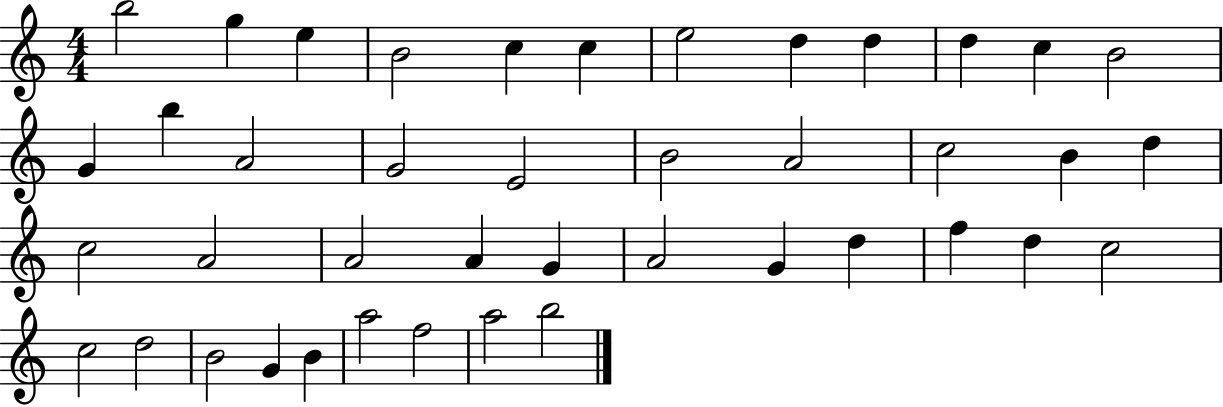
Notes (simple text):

B5/h G5/q E5/q B4/h C5/q C5/q E5/h D5/q D5/q D5/q C5/q B4/h G4/q B5/q A4/h G4/h E4/h B4/h A4/h C5/h B4/q D5/q C5/h A4/h A4/h A4/q G4/q A4/h G4/q D5/q F5/q D5/q C5/h C5/h D5/h B4/h G4/q B4/q A5/h F5/h A5/h B5/h